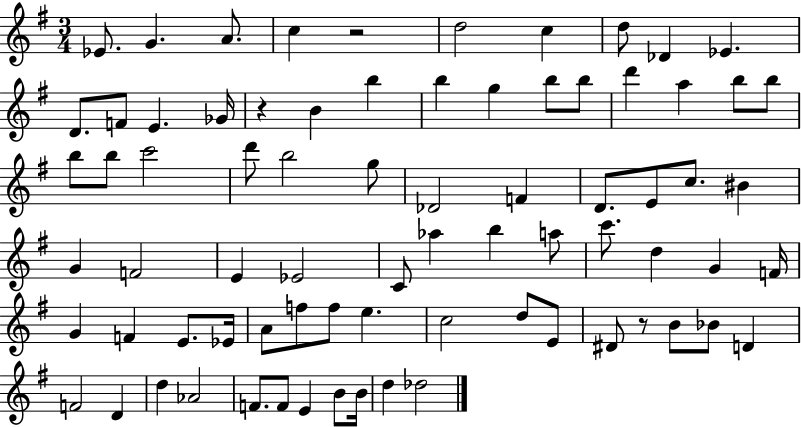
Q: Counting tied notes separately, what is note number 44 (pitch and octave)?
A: C6